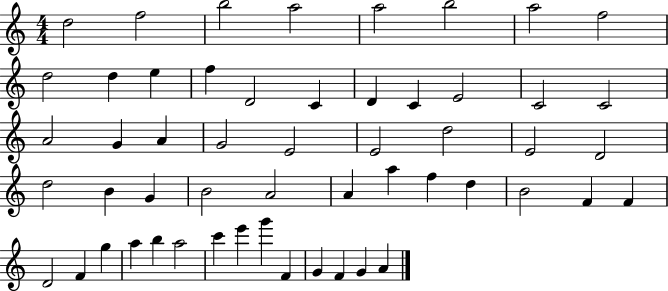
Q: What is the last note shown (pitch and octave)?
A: A4